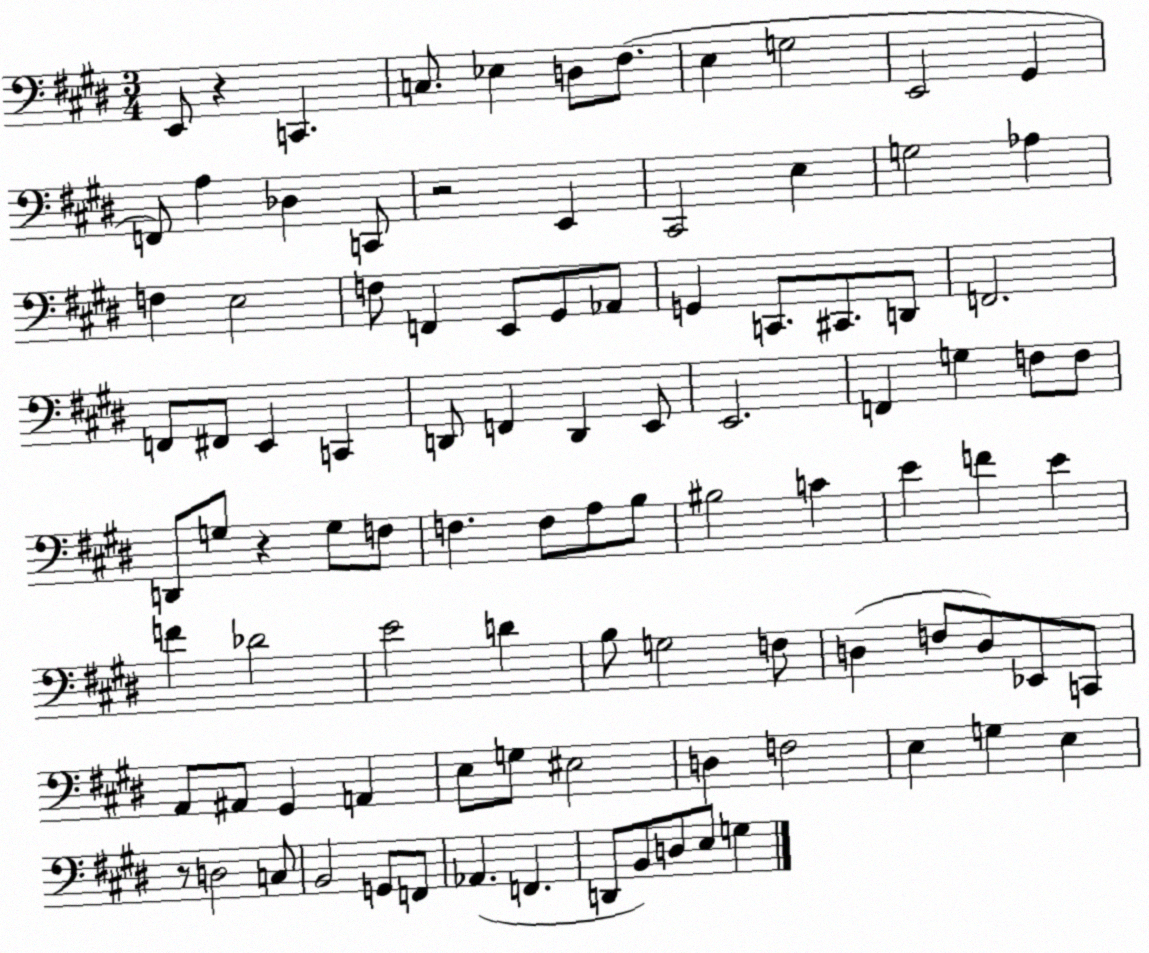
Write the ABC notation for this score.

X:1
T:
M:3/4
L:1/8
K:E clef=bass
E,, z2 =C,,3 | =C,3/2 _E,2 =D, (F,3/2 | E,2 =G,4 | E,,4 G,,2 |
=F,,) A,2 _D,2 =C,, | z4 E,,2 | C,,4 E,2 | =G,4 _A,2 |
=F,2 E,4 | =F, =F,,2 E,, G,, _A,, | =G,,2 =C,,3/2 ^C,,3/2 =D,, | =F,,6 |
=F,, ^F,, E,,2 =C,,2 | =D,, =F,,2 =D,,2 E,, | E,,6 | =F,,2 =G,2 =F, =F, |
=D,, =G, z2 =G, =F, | =F,3 =F, A, B, | ^B,4 =C2 | E2 =F2 E2 |
=F2 _D4 | E4 =D2 | B, =G,4 =F, | (=D,2 =F, =D,) _E,, =C,, |
A,, ^A,, G,,2 =A,,2 | E, =G, ^E,4 | =D,2 =F,4 | E,2 =G,2 E,2 |
z =D,4 =C, | B,,4 =G,, =F,, | (_A,,3 =F,,3 | =D,, B,,) =D, E, =G,2 |]